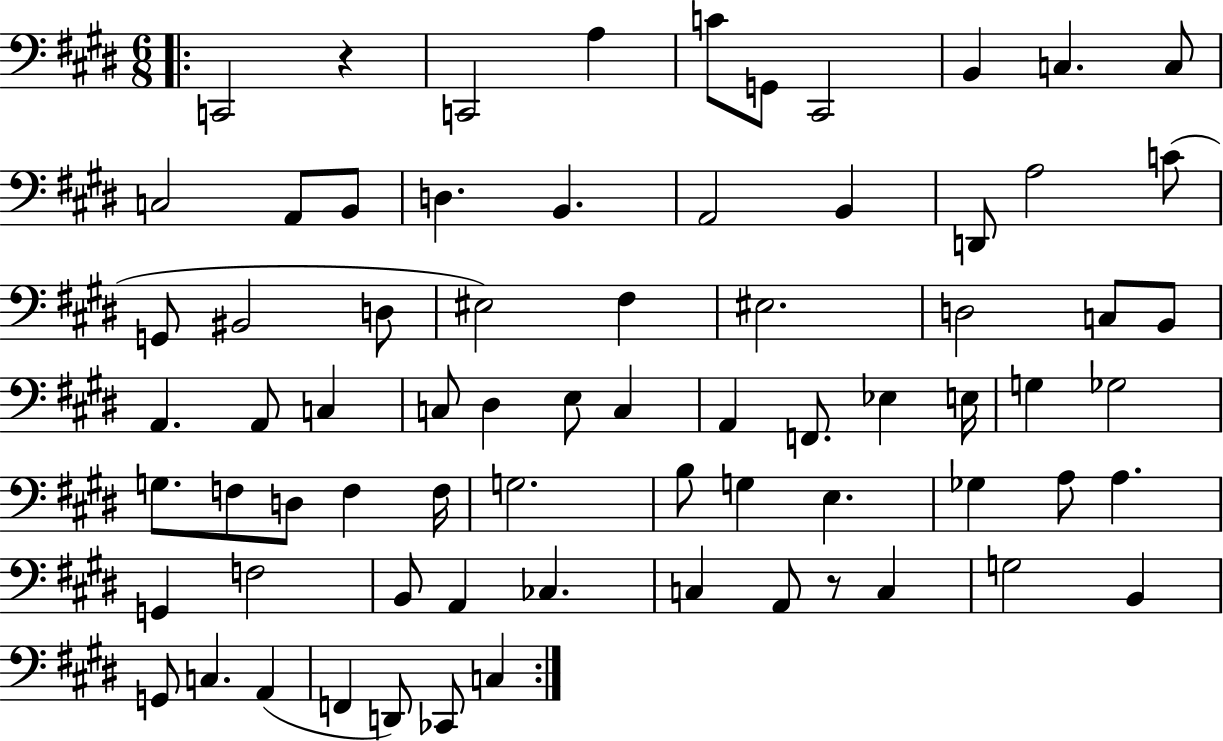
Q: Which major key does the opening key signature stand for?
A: E major